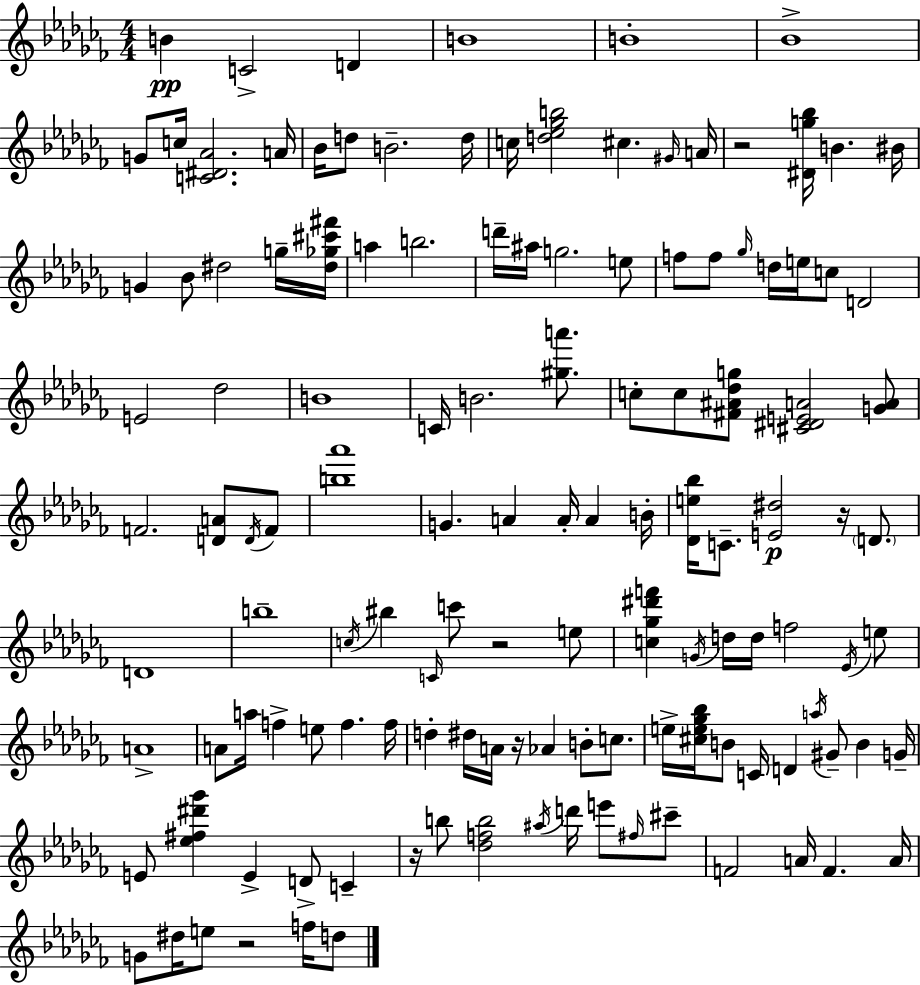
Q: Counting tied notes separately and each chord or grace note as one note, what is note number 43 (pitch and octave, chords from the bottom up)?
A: B4